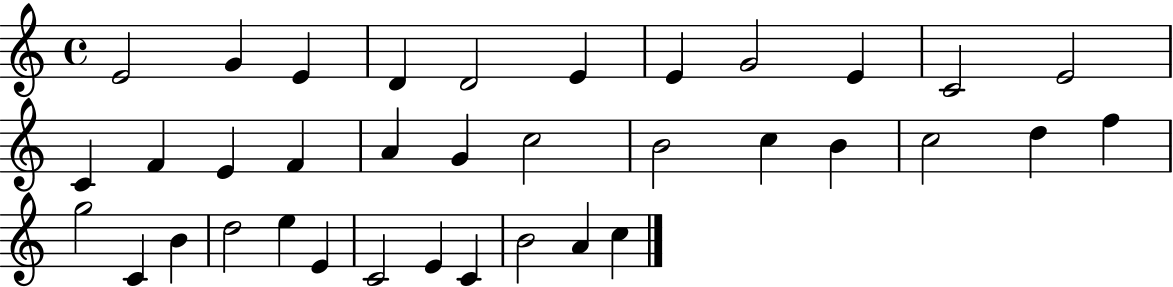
E4/h G4/q E4/q D4/q D4/h E4/q E4/q G4/h E4/q C4/h E4/h C4/q F4/q E4/q F4/q A4/q G4/q C5/h B4/h C5/q B4/q C5/h D5/q F5/q G5/h C4/q B4/q D5/h E5/q E4/q C4/h E4/q C4/q B4/h A4/q C5/q